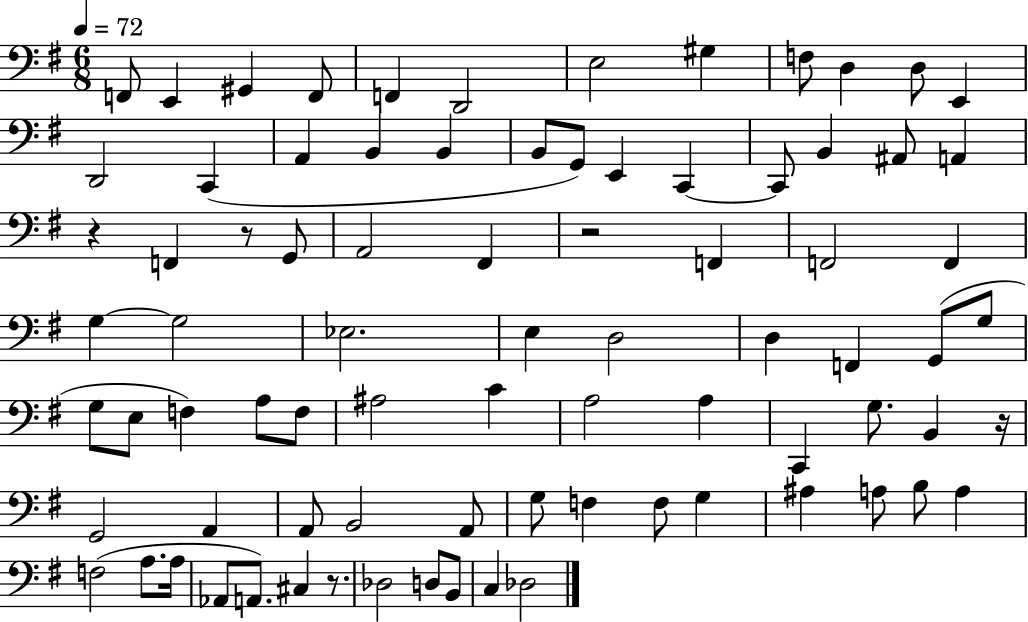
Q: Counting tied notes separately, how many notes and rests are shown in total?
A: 82